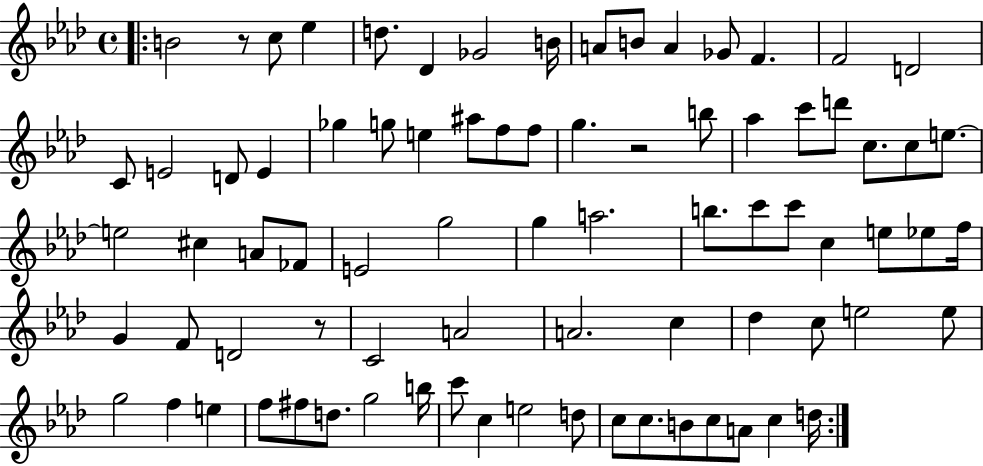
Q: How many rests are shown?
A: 3